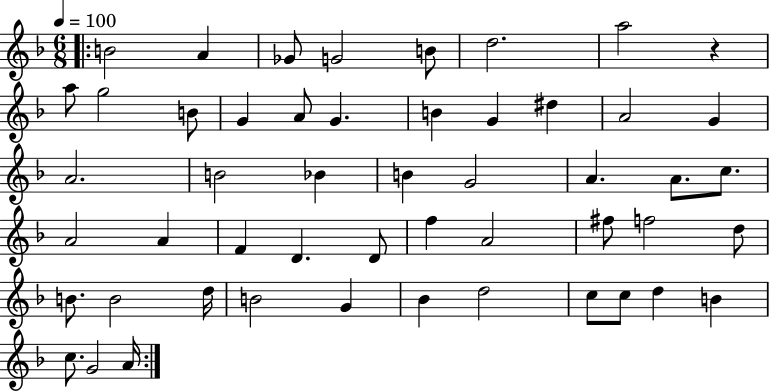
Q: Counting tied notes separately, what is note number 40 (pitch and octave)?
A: B4